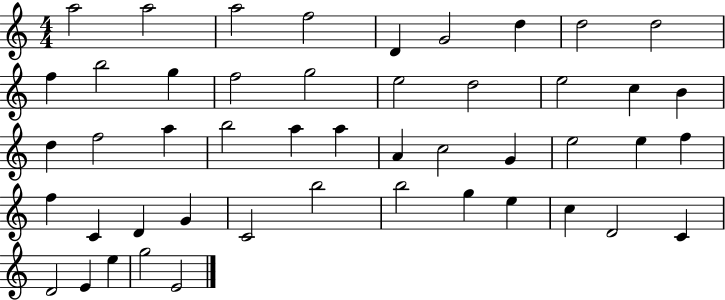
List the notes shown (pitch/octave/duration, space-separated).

A5/h A5/h A5/h F5/h D4/q G4/h D5/q D5/h D5/h F5/q B5/h G5/q F5/h G5/h E5/h D5/h E5/h C5/q B4/q D5/q F5/h A5/q B5/h A5/q A5/q A4/q C5/h G4/q E5/h E5/q F5/q F5/q C4/q D4/q G4/q C4/h B5/h B5/h G5/q E5/q C5/q D4/h C4/q D4/h E4/q E5/q G5/h E4/h